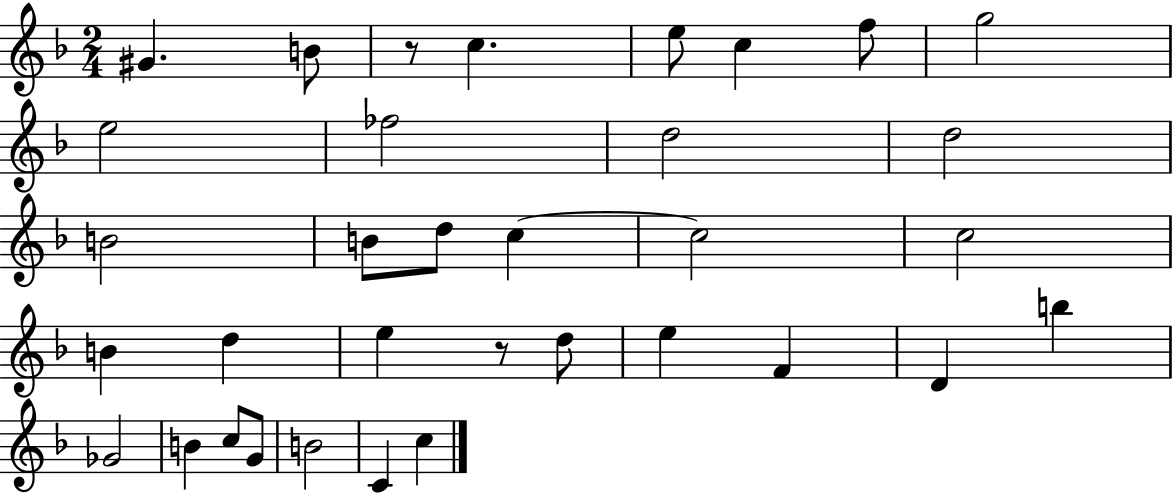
G#4/q. B4/e R/e C5/q. E5/e C5/q F5/e G5/h E5/h Fb5/h D5/h D5/h B4/h B4/e D5/e C5/q C5/h C5/h B4/q D5/q E5/q R/e D5/e E5/q F4/q D4/q B5/q Gb4/h B4/q C5/e G4/e B4/h C4/q C5/q